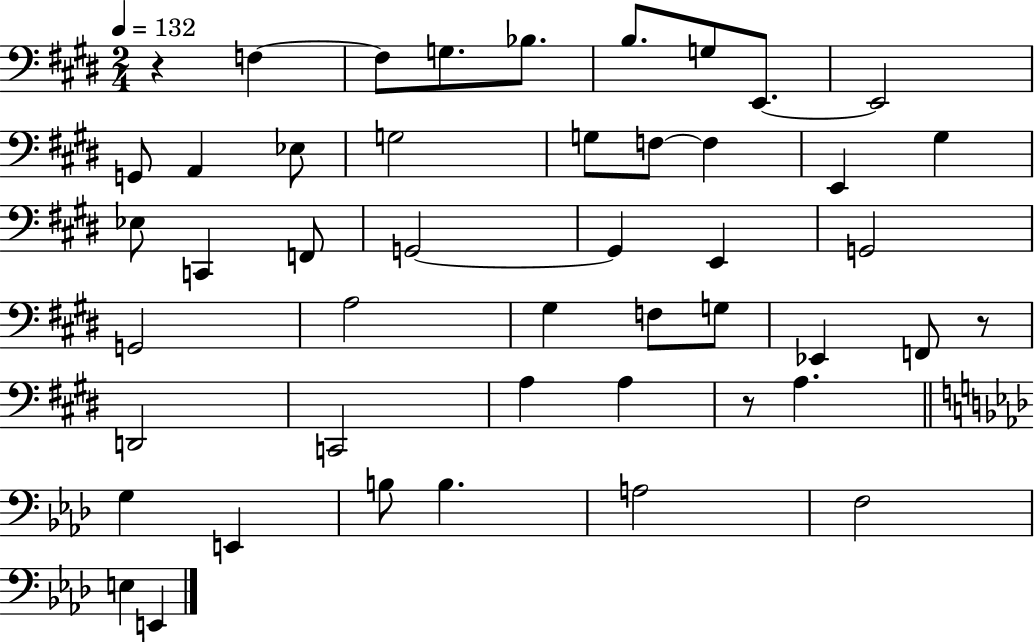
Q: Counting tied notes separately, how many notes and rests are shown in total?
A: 47